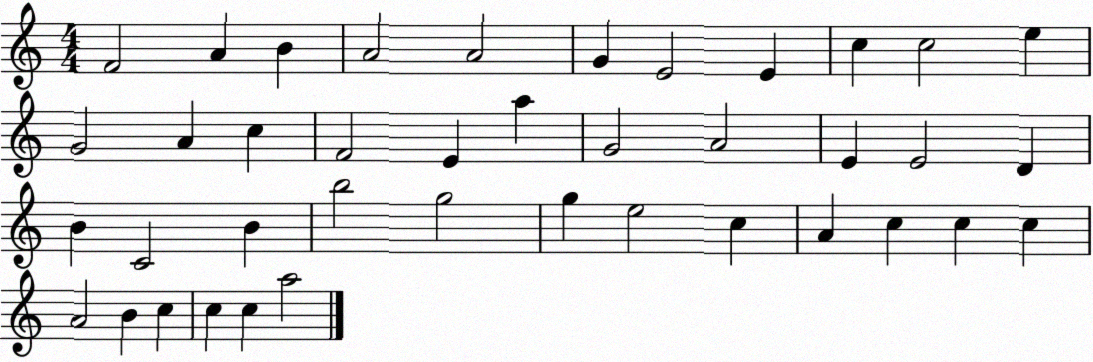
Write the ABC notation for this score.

X:1
T:
M:4/4
L:1/8
K:C
F4 A2 B2 | A4 A4 | G2 E4 E2 | c2 c4 e2 |
G4 A2 c2 | F4 E2 a2 | G4 A4 | E2 E4 D2 |
B2 C4 B2 | b4 g4 | g2 e4 c2 | A2 c2 c2 c2 |
A4 B2 c2 | c2 c2 a4 |]